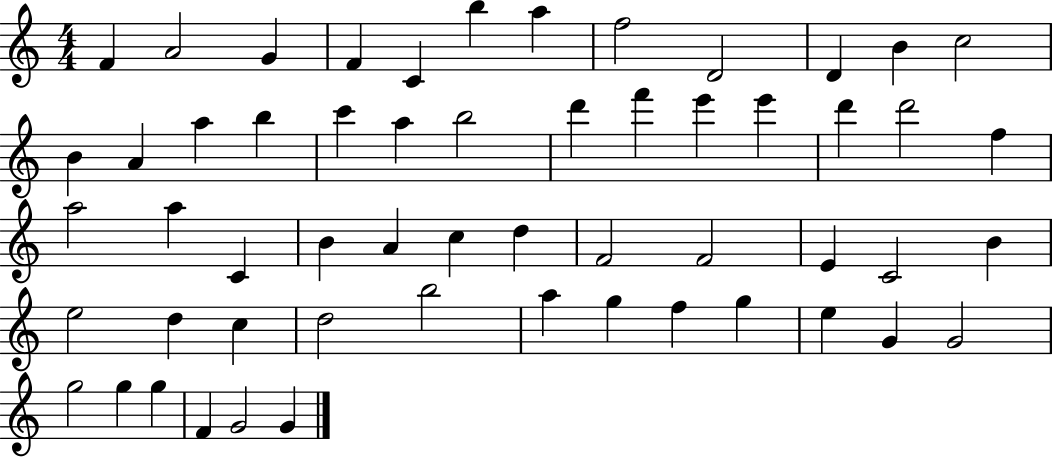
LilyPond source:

{
  \clef treble
  \numericTimeSignature
  \time 4/4
  \key c \major
  f'4 a'2 g'4 | f'4 c'4 b''4 a''4 | f''2 d'2 | d'4 b'4 c''2 | \break b'4 a'4 a''4 b''4 | c'''4 a''4 b''2 | d'''4 f'''4 e'''4 e'''4 | d'''4 d'''2 f''4 | \break a''2 a''4 c'4 | b'4 a'4 c''4 d''4 | f'2 f'2 | e'4 c'2 b'4 | \break e''2 d''4 c''4 | d''2 b''2 | a''4 g''4 f''4 g''4 | e''4 g'4 g'2 | \break g''2 g''4 g''4 | f'4 g'2 g'4 | \bar "|."
}